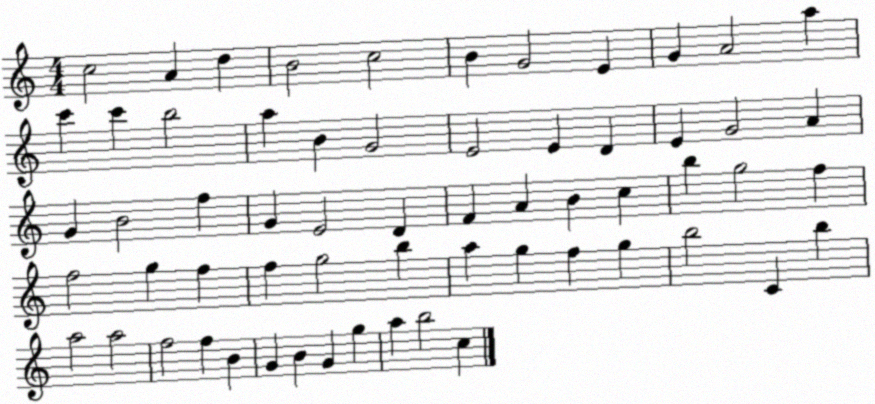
X:1
T:
M:4/4
L:1/8
K:C
c4 A2 d2 | B4 c4 | B2 G4 E2 | G2 A4 a2 |
c'2 c'2 b4 | a2 B2 G4 | E4 E2 D2 | E2 G4 A2 |
G2 B4 f2 | G2 E4 D2 | F2 A2 B2 c2 | b2 g4 f2 |
f4 g2 f2 | f2 g4 b2 | a2 g2 f2 g2 | b4 C2 b2 |
a4 a4 | f4 f2 B2 | G2 B2 G2 g2 | a2 b4 c2 |]